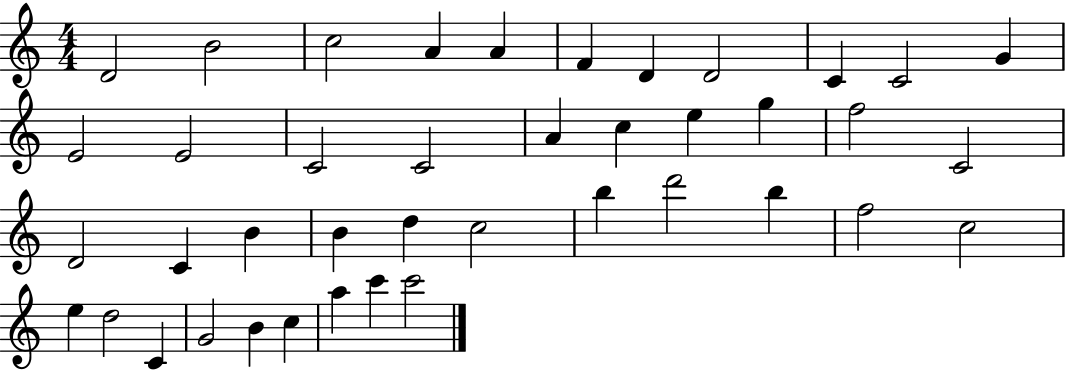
{
  \clef treble
  \numericTimeSignature
  \time 4/4
  \key c \major
  d'2 b'2 | c''2 a'4 a'4 | f'4 d'4 d'2 | c'4 c'2 g'4 | \break e'2 e'2 | c'2 c'2 | a'4 c''4 e''4 g''4 | f''2 c'2 | \break d'2 c'4 b'4 | b'4 d''4 c''2 | b''4 d'''2 b''4 | f''2 c''2 | \break e''4 d''2 c'4 | g'2 b'4 c''4 | a''4 c'''4 c'''2 | \bar "|."
}